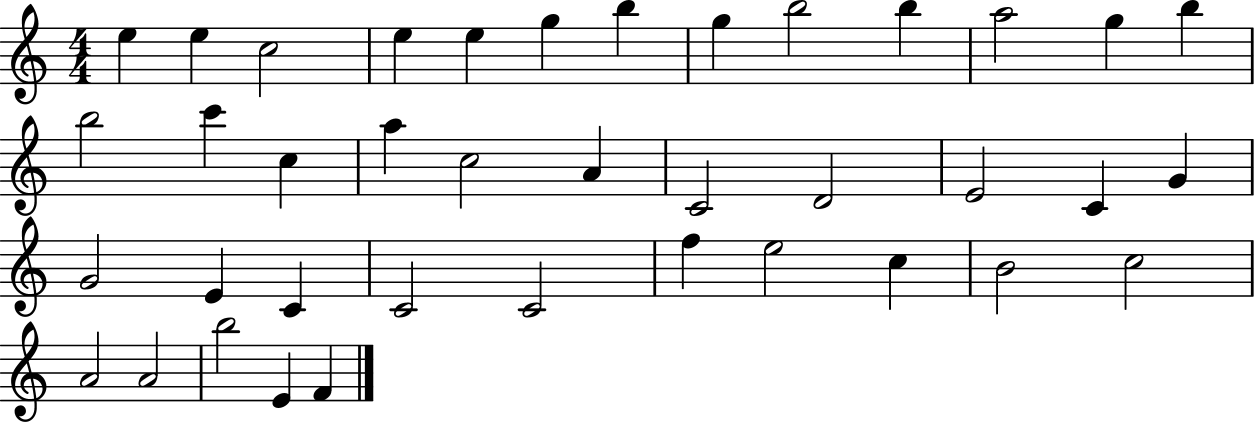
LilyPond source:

{
  \clef treble
  \numericTimeSignature
  \time 4/4
  \key c \major
  e''4 e''4 c''2 | e''4 e''4 g''4 b''4 | g''4 b''2 b''4 | a''2 g''4 b''4 | \break b''2 c'''4 c''4 | a''4 c''2 a'4 | c'2 d'2 | e'2 c'4 g'4 | \break g'2 e'4 c'4 | c'2 c'2 | f''4 e''2 c''4 | b'2 c''2 | \break a'2 a'2 | b''2 e'4 f'4 | \bar "|."
}